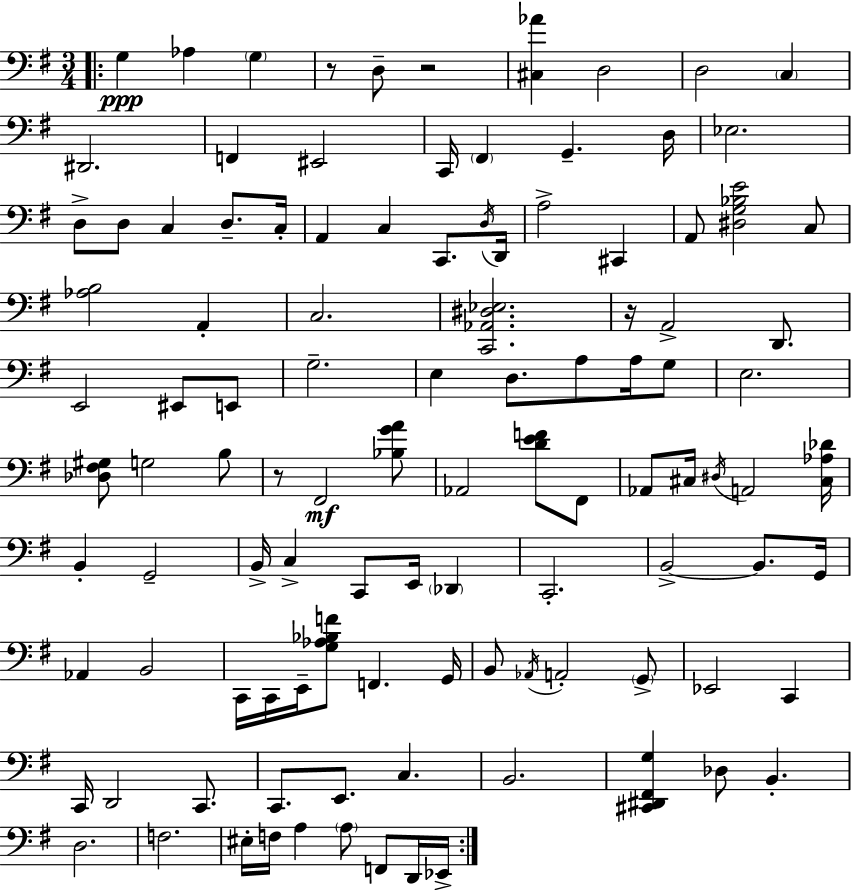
X:1
T:
M:3/4
L:1/8
K:Em clef=bass
|: !ppp!G,2 _A,2 G,2 | z !tenuto!D, z4 | [^C,_A]2 D,4 | D,4 C,2 |
^D,,6 | =F,,2 ^E,,4 | C,,/2 F,,2 !tenuto!G,,3 D,/2 | _E,6 |
!accent!D, D, C,2 !tenuto!D,3/2 .C,/2 | A,,2 C,2 C,,3/2 {/D,/2} D,,/2 | !accent!A,4 ^C,,2 | A,, [^D,G,_B,E]4 C, |
[_A,B,]4 .=A,,2 | C,6 | [C,,_A,,^D,_E,]6 | z/2 !accent!A,,4 D,,3/2 |
E,,4 ^E,, =E,, | !tenuto!G,6 | E,2 D,3/2 A, A,/2 G, | E,6 |
[_D,F,^G,] =G,4 B, | z !mf!F,,4 [_B,GA] | _A,,4 [DE=F] ^F,, | _A,, ^C,/2 {/^D,/2} =A,,4 [^C,_A,_D]/2 |
.B,,2 !tenuto!G,,4 | !accent!B,,/2 !accent!C,2 C,, E,,/2 _D,,2 | .C,,6 | !accent!B,,4- B,,3/2 G,,/2 |
_A,,2 B,,4 | C,,/2 C,,/2 !tenuto!E,,/2 [G,_A,_B,=F] =F,,3 G,,/2 | B,, {/_A,,/2} .=A,,4 !accent!G,, | _E,,4 C,,2 |
C,,/2 D,,4 C,,3/2 | C,,3/2 E,,3/2 C,3 | B,,6 | [^C,,^D,,F,,G,]2 _D, .B,,3 |
D,6 | =F,6 | .^E,/2 =F,/2 A,2 A, =F,, D,,/2 !accent!_E,,/2 :|